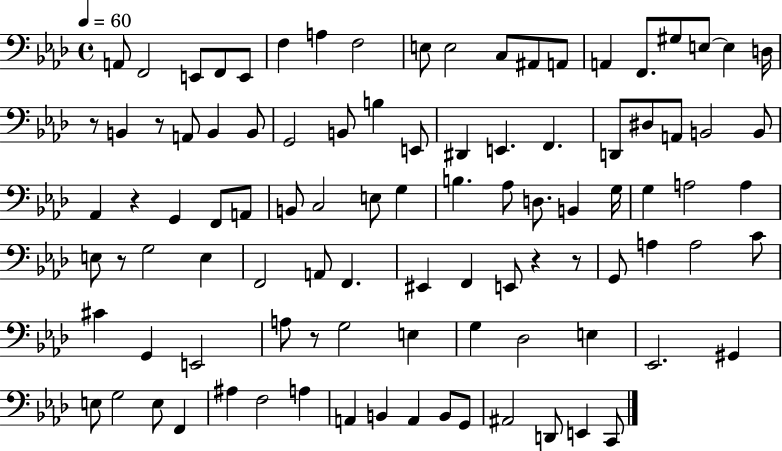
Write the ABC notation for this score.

X:1
T:
M:C
L:1/8
Q:1/4=60
K:Ab clef=bass
=A,, F,,4 =E,, F,, =E,, | F,2 =A,2 F,4 | =E, =E,4 C, ^A,, =A,, | =A,,2 F,,3/2 ^G, =E,- =E,2 =D,/2 |
z =B,,2 z =A,, =B,,2 =B,, | G,,4 =B,, =B,2 =E,, | ^D,,2 =E,,3 F,,3 | =D,, ^D, =A,, =B,,4 =B,, |
A,,2 z2 G,,2 F,, =A,, | =B,, C,4 =E, G,2 | =B,3 A, =D,3/2 =B,,2 G,/2 | G,2 =A,4 =A,2 |
=E, z G,4 =E,2 | F,,4 =A,, F,,3 | ^E,,2 F,,2 =E,, z2 z | G,, =A,2 =A,4 C |
^C2 G,,2 =E,,4 | =A, z G,4 =E,2 | G,2 D,4 =E,2 | E,,6 ^G,,2 |
=E, G,4 =E, F,,2 | ^A,2 F,4 =A,2 | =A,,2 =B,,2 =A,,2 =B,, G,, | ^A,,4 =D,, =E,,2 C,, |]